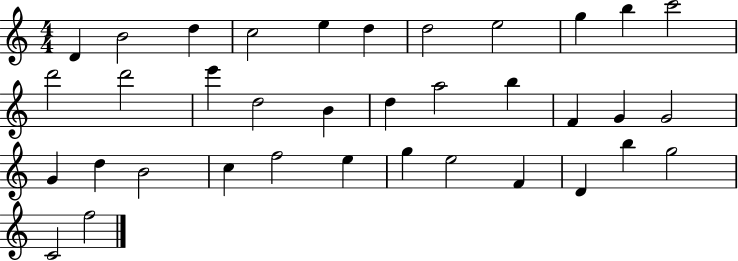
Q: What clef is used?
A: treble